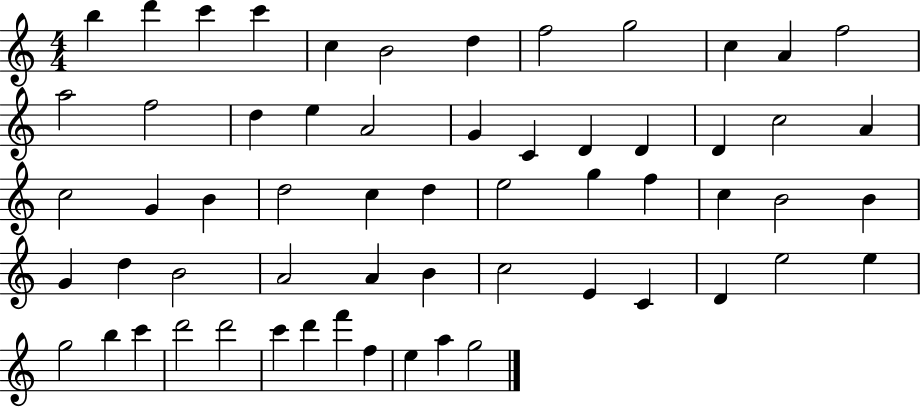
{
  \clef treble
  \numericTimeSignature
  \time 4/4
  \key c \major
  b''4 d'''4 c'''4 c'''4 | c''4 b'2 d''4 | f''2 g''2 | c''4 a'4 f''2 | \break a''2 f''2 | d''4 e''4 a'2 | g'4 c'4 d'4 d'4 | d'4 c''2 a'4 | \break c''2 g'4 b'4 | d''2 c''4 d''4 | e''2 g''4 f''4 | c''4 b'2 b'4 | \break g'4 d''4 b'2 | a'2 a'4 b'4 | c''2 e'4 c'4 | d'4 e''2 e''4 | \break g''2 b''4 c'''4 | d'''2 d'''2 | c'''4 d'''4 f'''4 f''4 | e''4 a''4 g''2 | \break \bar "|."
}